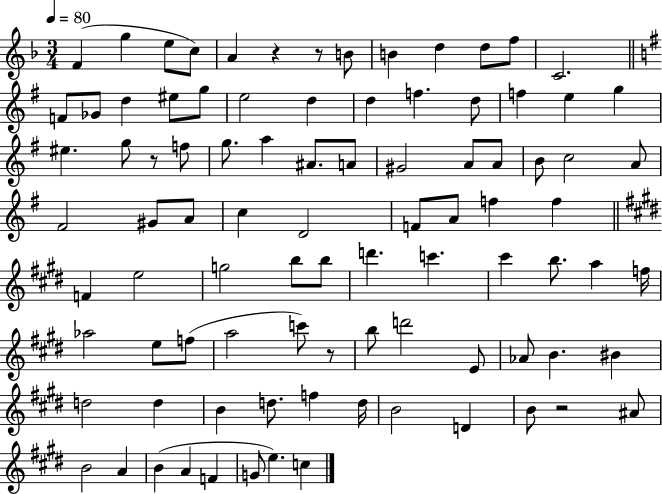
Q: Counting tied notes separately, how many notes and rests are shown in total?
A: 91